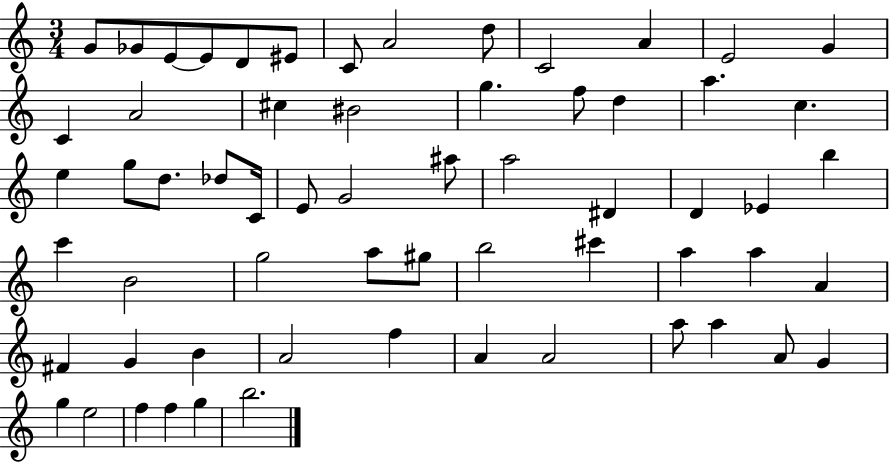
X:1
T:
M:3/4
L:1/8
K:C
G _G E- E D ^E | C A4 d | C4 A2 | E4 G2 |
C2 A4 | ^c2 ^B4 | g3 f d2 | a3 c3 |
e2 g d3/2 _d C/2 | E G4 ^a | a4 ^D2 | D2 _E2 b2 |
c'2 B4 | g4 a ^g | b4 ^c'2 | a2 a2 A2 |
^F2 G2 B2 | A4 f2 | A2 A4 | a a2 A G2 |
g2 e4 | f2 f2 g2 | b6 |]